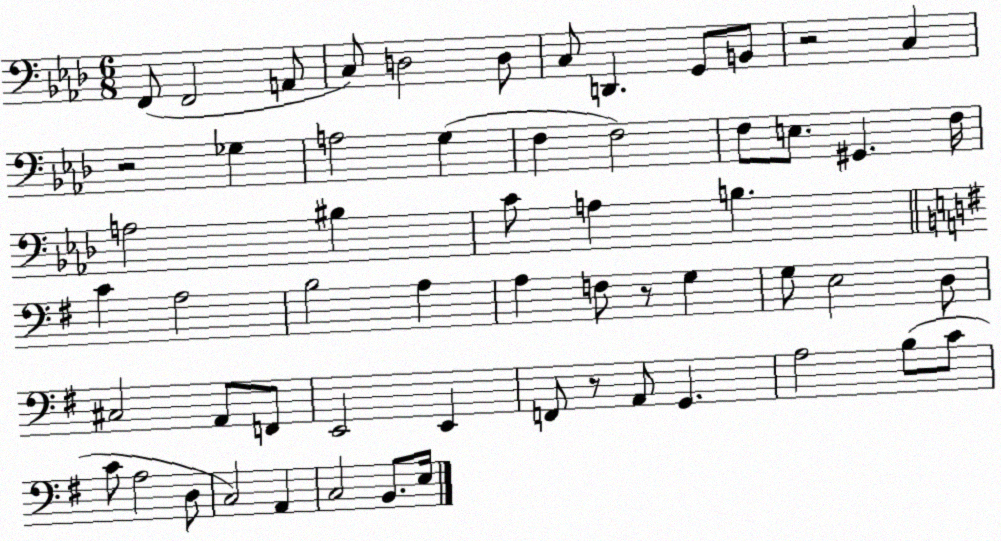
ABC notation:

X:1
T:
M:6/8
L:1/8
K:Ab clef=bass
(F,, F,,4 =A,, | C,) =D,4 =D, | C, =D,,3 G,, =B,, | z4 C,2 |
z4 _G,2 | =A,4 (G,2 | F,2 F,4) | F, =E,3/2 ^G,,3 F,/2 |
=A,4 ^B,2 | C =A,2 =B,3 ||
K:G clef=bass
C2 A,4 | B,4 A,2 | A,2 =F, z G,2 | G, E,4 D, |
^C,4 A,, =F,, | E,,4 E,,2 | =F,, z A,, G,,3 | A,4 (B, C |
C A,4 D, | C,4) A,,2 | C,4 B,,3/2 E,/2 |]